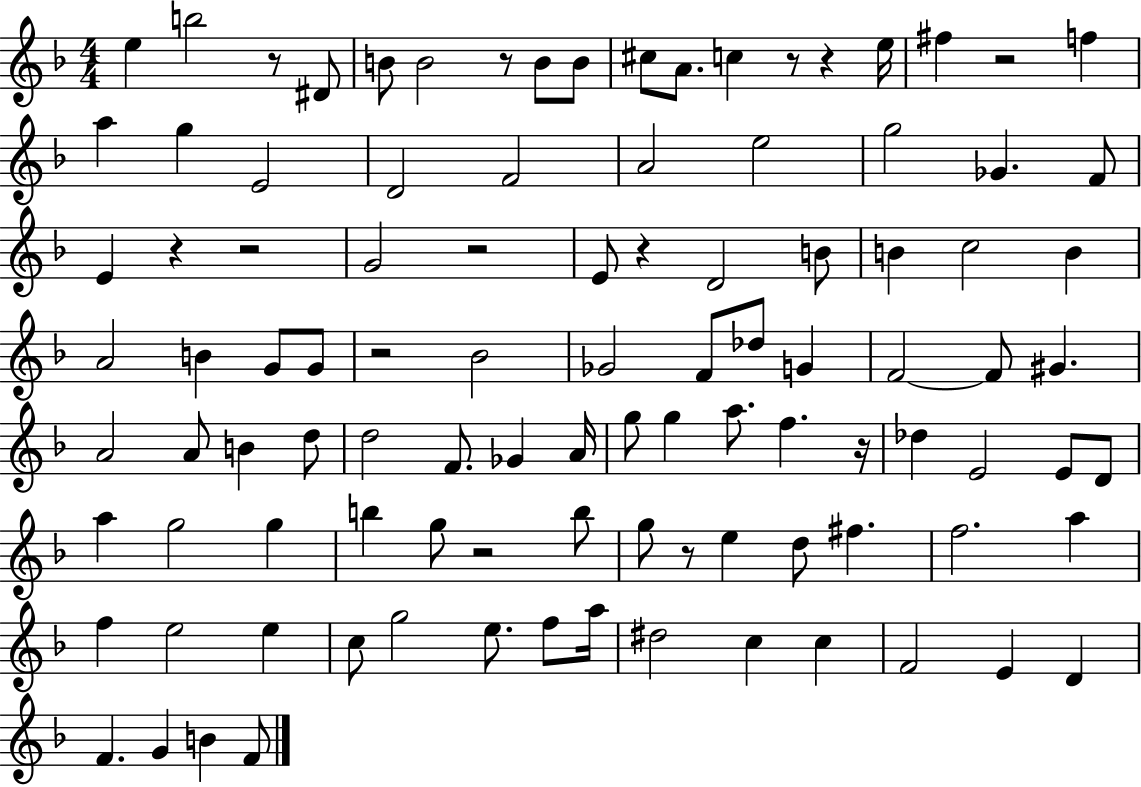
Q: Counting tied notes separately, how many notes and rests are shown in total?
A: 102